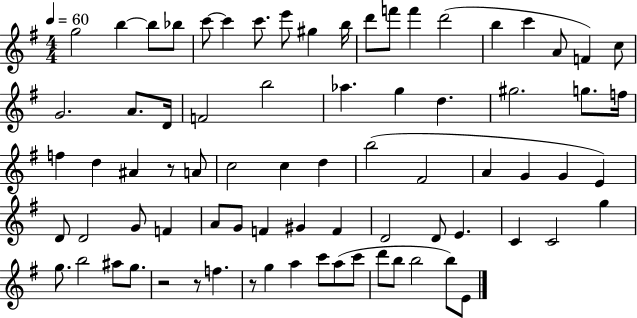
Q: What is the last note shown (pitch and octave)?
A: E4